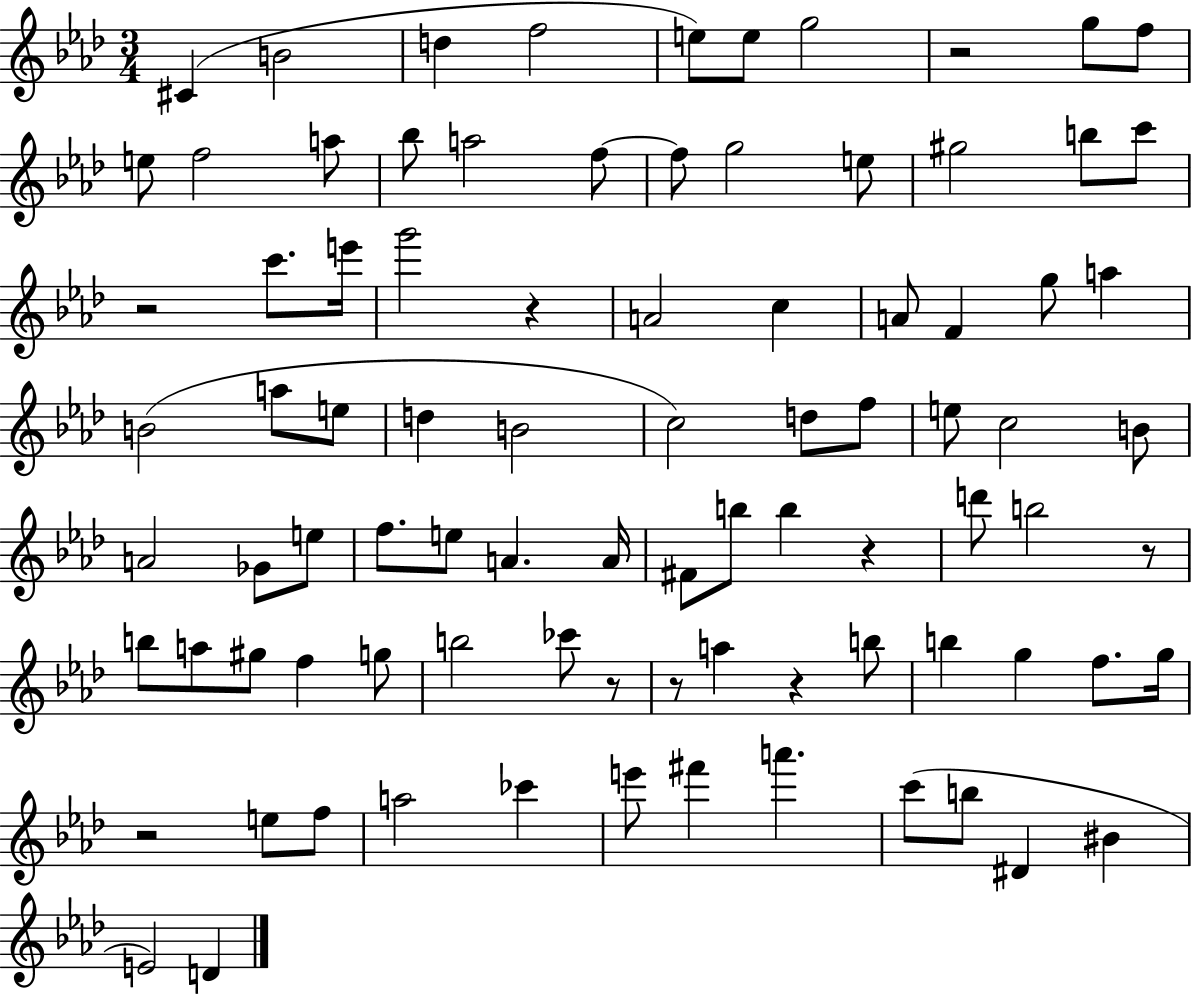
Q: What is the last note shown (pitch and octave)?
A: D4